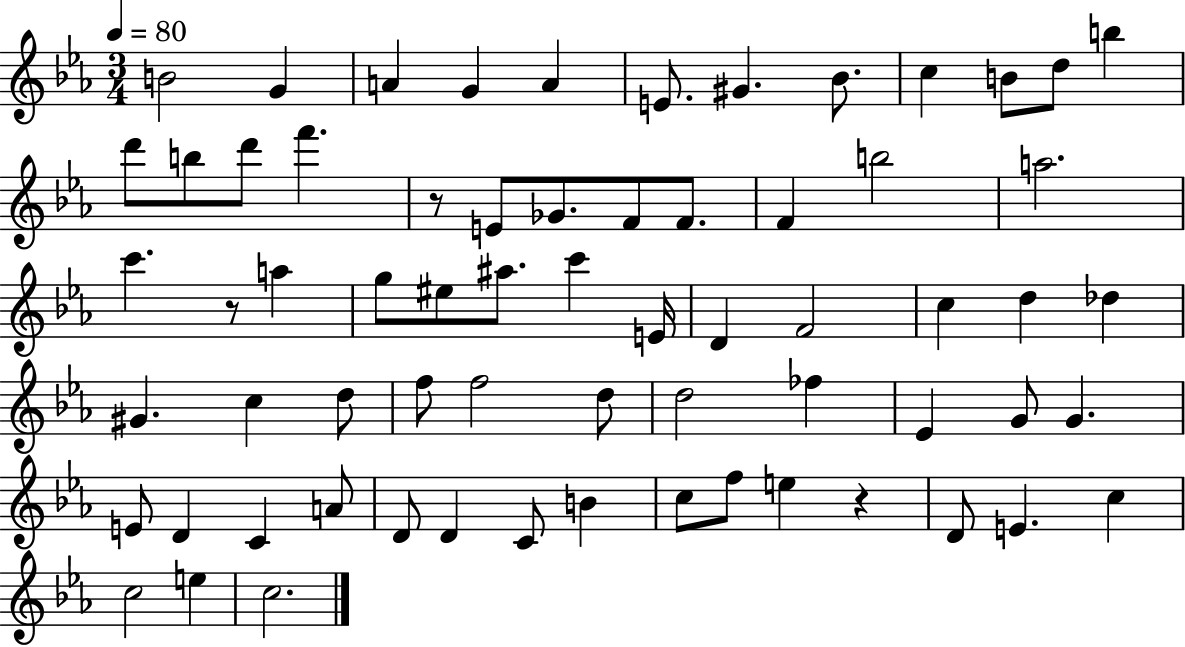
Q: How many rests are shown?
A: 3